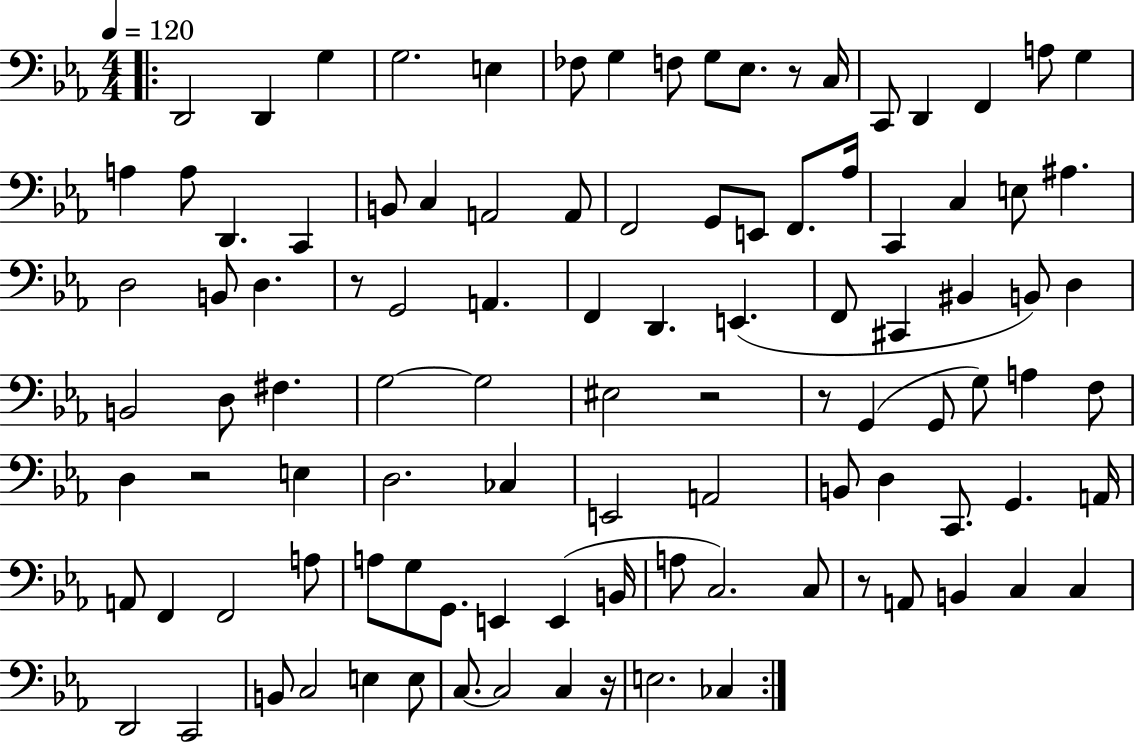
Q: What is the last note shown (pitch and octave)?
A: Cb3